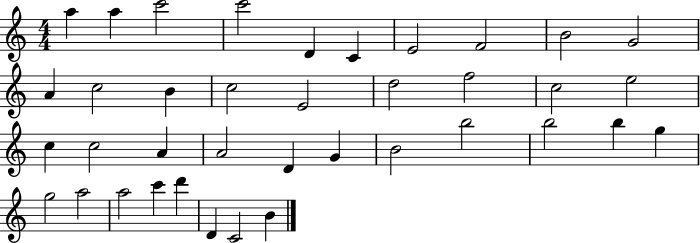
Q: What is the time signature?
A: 4/4